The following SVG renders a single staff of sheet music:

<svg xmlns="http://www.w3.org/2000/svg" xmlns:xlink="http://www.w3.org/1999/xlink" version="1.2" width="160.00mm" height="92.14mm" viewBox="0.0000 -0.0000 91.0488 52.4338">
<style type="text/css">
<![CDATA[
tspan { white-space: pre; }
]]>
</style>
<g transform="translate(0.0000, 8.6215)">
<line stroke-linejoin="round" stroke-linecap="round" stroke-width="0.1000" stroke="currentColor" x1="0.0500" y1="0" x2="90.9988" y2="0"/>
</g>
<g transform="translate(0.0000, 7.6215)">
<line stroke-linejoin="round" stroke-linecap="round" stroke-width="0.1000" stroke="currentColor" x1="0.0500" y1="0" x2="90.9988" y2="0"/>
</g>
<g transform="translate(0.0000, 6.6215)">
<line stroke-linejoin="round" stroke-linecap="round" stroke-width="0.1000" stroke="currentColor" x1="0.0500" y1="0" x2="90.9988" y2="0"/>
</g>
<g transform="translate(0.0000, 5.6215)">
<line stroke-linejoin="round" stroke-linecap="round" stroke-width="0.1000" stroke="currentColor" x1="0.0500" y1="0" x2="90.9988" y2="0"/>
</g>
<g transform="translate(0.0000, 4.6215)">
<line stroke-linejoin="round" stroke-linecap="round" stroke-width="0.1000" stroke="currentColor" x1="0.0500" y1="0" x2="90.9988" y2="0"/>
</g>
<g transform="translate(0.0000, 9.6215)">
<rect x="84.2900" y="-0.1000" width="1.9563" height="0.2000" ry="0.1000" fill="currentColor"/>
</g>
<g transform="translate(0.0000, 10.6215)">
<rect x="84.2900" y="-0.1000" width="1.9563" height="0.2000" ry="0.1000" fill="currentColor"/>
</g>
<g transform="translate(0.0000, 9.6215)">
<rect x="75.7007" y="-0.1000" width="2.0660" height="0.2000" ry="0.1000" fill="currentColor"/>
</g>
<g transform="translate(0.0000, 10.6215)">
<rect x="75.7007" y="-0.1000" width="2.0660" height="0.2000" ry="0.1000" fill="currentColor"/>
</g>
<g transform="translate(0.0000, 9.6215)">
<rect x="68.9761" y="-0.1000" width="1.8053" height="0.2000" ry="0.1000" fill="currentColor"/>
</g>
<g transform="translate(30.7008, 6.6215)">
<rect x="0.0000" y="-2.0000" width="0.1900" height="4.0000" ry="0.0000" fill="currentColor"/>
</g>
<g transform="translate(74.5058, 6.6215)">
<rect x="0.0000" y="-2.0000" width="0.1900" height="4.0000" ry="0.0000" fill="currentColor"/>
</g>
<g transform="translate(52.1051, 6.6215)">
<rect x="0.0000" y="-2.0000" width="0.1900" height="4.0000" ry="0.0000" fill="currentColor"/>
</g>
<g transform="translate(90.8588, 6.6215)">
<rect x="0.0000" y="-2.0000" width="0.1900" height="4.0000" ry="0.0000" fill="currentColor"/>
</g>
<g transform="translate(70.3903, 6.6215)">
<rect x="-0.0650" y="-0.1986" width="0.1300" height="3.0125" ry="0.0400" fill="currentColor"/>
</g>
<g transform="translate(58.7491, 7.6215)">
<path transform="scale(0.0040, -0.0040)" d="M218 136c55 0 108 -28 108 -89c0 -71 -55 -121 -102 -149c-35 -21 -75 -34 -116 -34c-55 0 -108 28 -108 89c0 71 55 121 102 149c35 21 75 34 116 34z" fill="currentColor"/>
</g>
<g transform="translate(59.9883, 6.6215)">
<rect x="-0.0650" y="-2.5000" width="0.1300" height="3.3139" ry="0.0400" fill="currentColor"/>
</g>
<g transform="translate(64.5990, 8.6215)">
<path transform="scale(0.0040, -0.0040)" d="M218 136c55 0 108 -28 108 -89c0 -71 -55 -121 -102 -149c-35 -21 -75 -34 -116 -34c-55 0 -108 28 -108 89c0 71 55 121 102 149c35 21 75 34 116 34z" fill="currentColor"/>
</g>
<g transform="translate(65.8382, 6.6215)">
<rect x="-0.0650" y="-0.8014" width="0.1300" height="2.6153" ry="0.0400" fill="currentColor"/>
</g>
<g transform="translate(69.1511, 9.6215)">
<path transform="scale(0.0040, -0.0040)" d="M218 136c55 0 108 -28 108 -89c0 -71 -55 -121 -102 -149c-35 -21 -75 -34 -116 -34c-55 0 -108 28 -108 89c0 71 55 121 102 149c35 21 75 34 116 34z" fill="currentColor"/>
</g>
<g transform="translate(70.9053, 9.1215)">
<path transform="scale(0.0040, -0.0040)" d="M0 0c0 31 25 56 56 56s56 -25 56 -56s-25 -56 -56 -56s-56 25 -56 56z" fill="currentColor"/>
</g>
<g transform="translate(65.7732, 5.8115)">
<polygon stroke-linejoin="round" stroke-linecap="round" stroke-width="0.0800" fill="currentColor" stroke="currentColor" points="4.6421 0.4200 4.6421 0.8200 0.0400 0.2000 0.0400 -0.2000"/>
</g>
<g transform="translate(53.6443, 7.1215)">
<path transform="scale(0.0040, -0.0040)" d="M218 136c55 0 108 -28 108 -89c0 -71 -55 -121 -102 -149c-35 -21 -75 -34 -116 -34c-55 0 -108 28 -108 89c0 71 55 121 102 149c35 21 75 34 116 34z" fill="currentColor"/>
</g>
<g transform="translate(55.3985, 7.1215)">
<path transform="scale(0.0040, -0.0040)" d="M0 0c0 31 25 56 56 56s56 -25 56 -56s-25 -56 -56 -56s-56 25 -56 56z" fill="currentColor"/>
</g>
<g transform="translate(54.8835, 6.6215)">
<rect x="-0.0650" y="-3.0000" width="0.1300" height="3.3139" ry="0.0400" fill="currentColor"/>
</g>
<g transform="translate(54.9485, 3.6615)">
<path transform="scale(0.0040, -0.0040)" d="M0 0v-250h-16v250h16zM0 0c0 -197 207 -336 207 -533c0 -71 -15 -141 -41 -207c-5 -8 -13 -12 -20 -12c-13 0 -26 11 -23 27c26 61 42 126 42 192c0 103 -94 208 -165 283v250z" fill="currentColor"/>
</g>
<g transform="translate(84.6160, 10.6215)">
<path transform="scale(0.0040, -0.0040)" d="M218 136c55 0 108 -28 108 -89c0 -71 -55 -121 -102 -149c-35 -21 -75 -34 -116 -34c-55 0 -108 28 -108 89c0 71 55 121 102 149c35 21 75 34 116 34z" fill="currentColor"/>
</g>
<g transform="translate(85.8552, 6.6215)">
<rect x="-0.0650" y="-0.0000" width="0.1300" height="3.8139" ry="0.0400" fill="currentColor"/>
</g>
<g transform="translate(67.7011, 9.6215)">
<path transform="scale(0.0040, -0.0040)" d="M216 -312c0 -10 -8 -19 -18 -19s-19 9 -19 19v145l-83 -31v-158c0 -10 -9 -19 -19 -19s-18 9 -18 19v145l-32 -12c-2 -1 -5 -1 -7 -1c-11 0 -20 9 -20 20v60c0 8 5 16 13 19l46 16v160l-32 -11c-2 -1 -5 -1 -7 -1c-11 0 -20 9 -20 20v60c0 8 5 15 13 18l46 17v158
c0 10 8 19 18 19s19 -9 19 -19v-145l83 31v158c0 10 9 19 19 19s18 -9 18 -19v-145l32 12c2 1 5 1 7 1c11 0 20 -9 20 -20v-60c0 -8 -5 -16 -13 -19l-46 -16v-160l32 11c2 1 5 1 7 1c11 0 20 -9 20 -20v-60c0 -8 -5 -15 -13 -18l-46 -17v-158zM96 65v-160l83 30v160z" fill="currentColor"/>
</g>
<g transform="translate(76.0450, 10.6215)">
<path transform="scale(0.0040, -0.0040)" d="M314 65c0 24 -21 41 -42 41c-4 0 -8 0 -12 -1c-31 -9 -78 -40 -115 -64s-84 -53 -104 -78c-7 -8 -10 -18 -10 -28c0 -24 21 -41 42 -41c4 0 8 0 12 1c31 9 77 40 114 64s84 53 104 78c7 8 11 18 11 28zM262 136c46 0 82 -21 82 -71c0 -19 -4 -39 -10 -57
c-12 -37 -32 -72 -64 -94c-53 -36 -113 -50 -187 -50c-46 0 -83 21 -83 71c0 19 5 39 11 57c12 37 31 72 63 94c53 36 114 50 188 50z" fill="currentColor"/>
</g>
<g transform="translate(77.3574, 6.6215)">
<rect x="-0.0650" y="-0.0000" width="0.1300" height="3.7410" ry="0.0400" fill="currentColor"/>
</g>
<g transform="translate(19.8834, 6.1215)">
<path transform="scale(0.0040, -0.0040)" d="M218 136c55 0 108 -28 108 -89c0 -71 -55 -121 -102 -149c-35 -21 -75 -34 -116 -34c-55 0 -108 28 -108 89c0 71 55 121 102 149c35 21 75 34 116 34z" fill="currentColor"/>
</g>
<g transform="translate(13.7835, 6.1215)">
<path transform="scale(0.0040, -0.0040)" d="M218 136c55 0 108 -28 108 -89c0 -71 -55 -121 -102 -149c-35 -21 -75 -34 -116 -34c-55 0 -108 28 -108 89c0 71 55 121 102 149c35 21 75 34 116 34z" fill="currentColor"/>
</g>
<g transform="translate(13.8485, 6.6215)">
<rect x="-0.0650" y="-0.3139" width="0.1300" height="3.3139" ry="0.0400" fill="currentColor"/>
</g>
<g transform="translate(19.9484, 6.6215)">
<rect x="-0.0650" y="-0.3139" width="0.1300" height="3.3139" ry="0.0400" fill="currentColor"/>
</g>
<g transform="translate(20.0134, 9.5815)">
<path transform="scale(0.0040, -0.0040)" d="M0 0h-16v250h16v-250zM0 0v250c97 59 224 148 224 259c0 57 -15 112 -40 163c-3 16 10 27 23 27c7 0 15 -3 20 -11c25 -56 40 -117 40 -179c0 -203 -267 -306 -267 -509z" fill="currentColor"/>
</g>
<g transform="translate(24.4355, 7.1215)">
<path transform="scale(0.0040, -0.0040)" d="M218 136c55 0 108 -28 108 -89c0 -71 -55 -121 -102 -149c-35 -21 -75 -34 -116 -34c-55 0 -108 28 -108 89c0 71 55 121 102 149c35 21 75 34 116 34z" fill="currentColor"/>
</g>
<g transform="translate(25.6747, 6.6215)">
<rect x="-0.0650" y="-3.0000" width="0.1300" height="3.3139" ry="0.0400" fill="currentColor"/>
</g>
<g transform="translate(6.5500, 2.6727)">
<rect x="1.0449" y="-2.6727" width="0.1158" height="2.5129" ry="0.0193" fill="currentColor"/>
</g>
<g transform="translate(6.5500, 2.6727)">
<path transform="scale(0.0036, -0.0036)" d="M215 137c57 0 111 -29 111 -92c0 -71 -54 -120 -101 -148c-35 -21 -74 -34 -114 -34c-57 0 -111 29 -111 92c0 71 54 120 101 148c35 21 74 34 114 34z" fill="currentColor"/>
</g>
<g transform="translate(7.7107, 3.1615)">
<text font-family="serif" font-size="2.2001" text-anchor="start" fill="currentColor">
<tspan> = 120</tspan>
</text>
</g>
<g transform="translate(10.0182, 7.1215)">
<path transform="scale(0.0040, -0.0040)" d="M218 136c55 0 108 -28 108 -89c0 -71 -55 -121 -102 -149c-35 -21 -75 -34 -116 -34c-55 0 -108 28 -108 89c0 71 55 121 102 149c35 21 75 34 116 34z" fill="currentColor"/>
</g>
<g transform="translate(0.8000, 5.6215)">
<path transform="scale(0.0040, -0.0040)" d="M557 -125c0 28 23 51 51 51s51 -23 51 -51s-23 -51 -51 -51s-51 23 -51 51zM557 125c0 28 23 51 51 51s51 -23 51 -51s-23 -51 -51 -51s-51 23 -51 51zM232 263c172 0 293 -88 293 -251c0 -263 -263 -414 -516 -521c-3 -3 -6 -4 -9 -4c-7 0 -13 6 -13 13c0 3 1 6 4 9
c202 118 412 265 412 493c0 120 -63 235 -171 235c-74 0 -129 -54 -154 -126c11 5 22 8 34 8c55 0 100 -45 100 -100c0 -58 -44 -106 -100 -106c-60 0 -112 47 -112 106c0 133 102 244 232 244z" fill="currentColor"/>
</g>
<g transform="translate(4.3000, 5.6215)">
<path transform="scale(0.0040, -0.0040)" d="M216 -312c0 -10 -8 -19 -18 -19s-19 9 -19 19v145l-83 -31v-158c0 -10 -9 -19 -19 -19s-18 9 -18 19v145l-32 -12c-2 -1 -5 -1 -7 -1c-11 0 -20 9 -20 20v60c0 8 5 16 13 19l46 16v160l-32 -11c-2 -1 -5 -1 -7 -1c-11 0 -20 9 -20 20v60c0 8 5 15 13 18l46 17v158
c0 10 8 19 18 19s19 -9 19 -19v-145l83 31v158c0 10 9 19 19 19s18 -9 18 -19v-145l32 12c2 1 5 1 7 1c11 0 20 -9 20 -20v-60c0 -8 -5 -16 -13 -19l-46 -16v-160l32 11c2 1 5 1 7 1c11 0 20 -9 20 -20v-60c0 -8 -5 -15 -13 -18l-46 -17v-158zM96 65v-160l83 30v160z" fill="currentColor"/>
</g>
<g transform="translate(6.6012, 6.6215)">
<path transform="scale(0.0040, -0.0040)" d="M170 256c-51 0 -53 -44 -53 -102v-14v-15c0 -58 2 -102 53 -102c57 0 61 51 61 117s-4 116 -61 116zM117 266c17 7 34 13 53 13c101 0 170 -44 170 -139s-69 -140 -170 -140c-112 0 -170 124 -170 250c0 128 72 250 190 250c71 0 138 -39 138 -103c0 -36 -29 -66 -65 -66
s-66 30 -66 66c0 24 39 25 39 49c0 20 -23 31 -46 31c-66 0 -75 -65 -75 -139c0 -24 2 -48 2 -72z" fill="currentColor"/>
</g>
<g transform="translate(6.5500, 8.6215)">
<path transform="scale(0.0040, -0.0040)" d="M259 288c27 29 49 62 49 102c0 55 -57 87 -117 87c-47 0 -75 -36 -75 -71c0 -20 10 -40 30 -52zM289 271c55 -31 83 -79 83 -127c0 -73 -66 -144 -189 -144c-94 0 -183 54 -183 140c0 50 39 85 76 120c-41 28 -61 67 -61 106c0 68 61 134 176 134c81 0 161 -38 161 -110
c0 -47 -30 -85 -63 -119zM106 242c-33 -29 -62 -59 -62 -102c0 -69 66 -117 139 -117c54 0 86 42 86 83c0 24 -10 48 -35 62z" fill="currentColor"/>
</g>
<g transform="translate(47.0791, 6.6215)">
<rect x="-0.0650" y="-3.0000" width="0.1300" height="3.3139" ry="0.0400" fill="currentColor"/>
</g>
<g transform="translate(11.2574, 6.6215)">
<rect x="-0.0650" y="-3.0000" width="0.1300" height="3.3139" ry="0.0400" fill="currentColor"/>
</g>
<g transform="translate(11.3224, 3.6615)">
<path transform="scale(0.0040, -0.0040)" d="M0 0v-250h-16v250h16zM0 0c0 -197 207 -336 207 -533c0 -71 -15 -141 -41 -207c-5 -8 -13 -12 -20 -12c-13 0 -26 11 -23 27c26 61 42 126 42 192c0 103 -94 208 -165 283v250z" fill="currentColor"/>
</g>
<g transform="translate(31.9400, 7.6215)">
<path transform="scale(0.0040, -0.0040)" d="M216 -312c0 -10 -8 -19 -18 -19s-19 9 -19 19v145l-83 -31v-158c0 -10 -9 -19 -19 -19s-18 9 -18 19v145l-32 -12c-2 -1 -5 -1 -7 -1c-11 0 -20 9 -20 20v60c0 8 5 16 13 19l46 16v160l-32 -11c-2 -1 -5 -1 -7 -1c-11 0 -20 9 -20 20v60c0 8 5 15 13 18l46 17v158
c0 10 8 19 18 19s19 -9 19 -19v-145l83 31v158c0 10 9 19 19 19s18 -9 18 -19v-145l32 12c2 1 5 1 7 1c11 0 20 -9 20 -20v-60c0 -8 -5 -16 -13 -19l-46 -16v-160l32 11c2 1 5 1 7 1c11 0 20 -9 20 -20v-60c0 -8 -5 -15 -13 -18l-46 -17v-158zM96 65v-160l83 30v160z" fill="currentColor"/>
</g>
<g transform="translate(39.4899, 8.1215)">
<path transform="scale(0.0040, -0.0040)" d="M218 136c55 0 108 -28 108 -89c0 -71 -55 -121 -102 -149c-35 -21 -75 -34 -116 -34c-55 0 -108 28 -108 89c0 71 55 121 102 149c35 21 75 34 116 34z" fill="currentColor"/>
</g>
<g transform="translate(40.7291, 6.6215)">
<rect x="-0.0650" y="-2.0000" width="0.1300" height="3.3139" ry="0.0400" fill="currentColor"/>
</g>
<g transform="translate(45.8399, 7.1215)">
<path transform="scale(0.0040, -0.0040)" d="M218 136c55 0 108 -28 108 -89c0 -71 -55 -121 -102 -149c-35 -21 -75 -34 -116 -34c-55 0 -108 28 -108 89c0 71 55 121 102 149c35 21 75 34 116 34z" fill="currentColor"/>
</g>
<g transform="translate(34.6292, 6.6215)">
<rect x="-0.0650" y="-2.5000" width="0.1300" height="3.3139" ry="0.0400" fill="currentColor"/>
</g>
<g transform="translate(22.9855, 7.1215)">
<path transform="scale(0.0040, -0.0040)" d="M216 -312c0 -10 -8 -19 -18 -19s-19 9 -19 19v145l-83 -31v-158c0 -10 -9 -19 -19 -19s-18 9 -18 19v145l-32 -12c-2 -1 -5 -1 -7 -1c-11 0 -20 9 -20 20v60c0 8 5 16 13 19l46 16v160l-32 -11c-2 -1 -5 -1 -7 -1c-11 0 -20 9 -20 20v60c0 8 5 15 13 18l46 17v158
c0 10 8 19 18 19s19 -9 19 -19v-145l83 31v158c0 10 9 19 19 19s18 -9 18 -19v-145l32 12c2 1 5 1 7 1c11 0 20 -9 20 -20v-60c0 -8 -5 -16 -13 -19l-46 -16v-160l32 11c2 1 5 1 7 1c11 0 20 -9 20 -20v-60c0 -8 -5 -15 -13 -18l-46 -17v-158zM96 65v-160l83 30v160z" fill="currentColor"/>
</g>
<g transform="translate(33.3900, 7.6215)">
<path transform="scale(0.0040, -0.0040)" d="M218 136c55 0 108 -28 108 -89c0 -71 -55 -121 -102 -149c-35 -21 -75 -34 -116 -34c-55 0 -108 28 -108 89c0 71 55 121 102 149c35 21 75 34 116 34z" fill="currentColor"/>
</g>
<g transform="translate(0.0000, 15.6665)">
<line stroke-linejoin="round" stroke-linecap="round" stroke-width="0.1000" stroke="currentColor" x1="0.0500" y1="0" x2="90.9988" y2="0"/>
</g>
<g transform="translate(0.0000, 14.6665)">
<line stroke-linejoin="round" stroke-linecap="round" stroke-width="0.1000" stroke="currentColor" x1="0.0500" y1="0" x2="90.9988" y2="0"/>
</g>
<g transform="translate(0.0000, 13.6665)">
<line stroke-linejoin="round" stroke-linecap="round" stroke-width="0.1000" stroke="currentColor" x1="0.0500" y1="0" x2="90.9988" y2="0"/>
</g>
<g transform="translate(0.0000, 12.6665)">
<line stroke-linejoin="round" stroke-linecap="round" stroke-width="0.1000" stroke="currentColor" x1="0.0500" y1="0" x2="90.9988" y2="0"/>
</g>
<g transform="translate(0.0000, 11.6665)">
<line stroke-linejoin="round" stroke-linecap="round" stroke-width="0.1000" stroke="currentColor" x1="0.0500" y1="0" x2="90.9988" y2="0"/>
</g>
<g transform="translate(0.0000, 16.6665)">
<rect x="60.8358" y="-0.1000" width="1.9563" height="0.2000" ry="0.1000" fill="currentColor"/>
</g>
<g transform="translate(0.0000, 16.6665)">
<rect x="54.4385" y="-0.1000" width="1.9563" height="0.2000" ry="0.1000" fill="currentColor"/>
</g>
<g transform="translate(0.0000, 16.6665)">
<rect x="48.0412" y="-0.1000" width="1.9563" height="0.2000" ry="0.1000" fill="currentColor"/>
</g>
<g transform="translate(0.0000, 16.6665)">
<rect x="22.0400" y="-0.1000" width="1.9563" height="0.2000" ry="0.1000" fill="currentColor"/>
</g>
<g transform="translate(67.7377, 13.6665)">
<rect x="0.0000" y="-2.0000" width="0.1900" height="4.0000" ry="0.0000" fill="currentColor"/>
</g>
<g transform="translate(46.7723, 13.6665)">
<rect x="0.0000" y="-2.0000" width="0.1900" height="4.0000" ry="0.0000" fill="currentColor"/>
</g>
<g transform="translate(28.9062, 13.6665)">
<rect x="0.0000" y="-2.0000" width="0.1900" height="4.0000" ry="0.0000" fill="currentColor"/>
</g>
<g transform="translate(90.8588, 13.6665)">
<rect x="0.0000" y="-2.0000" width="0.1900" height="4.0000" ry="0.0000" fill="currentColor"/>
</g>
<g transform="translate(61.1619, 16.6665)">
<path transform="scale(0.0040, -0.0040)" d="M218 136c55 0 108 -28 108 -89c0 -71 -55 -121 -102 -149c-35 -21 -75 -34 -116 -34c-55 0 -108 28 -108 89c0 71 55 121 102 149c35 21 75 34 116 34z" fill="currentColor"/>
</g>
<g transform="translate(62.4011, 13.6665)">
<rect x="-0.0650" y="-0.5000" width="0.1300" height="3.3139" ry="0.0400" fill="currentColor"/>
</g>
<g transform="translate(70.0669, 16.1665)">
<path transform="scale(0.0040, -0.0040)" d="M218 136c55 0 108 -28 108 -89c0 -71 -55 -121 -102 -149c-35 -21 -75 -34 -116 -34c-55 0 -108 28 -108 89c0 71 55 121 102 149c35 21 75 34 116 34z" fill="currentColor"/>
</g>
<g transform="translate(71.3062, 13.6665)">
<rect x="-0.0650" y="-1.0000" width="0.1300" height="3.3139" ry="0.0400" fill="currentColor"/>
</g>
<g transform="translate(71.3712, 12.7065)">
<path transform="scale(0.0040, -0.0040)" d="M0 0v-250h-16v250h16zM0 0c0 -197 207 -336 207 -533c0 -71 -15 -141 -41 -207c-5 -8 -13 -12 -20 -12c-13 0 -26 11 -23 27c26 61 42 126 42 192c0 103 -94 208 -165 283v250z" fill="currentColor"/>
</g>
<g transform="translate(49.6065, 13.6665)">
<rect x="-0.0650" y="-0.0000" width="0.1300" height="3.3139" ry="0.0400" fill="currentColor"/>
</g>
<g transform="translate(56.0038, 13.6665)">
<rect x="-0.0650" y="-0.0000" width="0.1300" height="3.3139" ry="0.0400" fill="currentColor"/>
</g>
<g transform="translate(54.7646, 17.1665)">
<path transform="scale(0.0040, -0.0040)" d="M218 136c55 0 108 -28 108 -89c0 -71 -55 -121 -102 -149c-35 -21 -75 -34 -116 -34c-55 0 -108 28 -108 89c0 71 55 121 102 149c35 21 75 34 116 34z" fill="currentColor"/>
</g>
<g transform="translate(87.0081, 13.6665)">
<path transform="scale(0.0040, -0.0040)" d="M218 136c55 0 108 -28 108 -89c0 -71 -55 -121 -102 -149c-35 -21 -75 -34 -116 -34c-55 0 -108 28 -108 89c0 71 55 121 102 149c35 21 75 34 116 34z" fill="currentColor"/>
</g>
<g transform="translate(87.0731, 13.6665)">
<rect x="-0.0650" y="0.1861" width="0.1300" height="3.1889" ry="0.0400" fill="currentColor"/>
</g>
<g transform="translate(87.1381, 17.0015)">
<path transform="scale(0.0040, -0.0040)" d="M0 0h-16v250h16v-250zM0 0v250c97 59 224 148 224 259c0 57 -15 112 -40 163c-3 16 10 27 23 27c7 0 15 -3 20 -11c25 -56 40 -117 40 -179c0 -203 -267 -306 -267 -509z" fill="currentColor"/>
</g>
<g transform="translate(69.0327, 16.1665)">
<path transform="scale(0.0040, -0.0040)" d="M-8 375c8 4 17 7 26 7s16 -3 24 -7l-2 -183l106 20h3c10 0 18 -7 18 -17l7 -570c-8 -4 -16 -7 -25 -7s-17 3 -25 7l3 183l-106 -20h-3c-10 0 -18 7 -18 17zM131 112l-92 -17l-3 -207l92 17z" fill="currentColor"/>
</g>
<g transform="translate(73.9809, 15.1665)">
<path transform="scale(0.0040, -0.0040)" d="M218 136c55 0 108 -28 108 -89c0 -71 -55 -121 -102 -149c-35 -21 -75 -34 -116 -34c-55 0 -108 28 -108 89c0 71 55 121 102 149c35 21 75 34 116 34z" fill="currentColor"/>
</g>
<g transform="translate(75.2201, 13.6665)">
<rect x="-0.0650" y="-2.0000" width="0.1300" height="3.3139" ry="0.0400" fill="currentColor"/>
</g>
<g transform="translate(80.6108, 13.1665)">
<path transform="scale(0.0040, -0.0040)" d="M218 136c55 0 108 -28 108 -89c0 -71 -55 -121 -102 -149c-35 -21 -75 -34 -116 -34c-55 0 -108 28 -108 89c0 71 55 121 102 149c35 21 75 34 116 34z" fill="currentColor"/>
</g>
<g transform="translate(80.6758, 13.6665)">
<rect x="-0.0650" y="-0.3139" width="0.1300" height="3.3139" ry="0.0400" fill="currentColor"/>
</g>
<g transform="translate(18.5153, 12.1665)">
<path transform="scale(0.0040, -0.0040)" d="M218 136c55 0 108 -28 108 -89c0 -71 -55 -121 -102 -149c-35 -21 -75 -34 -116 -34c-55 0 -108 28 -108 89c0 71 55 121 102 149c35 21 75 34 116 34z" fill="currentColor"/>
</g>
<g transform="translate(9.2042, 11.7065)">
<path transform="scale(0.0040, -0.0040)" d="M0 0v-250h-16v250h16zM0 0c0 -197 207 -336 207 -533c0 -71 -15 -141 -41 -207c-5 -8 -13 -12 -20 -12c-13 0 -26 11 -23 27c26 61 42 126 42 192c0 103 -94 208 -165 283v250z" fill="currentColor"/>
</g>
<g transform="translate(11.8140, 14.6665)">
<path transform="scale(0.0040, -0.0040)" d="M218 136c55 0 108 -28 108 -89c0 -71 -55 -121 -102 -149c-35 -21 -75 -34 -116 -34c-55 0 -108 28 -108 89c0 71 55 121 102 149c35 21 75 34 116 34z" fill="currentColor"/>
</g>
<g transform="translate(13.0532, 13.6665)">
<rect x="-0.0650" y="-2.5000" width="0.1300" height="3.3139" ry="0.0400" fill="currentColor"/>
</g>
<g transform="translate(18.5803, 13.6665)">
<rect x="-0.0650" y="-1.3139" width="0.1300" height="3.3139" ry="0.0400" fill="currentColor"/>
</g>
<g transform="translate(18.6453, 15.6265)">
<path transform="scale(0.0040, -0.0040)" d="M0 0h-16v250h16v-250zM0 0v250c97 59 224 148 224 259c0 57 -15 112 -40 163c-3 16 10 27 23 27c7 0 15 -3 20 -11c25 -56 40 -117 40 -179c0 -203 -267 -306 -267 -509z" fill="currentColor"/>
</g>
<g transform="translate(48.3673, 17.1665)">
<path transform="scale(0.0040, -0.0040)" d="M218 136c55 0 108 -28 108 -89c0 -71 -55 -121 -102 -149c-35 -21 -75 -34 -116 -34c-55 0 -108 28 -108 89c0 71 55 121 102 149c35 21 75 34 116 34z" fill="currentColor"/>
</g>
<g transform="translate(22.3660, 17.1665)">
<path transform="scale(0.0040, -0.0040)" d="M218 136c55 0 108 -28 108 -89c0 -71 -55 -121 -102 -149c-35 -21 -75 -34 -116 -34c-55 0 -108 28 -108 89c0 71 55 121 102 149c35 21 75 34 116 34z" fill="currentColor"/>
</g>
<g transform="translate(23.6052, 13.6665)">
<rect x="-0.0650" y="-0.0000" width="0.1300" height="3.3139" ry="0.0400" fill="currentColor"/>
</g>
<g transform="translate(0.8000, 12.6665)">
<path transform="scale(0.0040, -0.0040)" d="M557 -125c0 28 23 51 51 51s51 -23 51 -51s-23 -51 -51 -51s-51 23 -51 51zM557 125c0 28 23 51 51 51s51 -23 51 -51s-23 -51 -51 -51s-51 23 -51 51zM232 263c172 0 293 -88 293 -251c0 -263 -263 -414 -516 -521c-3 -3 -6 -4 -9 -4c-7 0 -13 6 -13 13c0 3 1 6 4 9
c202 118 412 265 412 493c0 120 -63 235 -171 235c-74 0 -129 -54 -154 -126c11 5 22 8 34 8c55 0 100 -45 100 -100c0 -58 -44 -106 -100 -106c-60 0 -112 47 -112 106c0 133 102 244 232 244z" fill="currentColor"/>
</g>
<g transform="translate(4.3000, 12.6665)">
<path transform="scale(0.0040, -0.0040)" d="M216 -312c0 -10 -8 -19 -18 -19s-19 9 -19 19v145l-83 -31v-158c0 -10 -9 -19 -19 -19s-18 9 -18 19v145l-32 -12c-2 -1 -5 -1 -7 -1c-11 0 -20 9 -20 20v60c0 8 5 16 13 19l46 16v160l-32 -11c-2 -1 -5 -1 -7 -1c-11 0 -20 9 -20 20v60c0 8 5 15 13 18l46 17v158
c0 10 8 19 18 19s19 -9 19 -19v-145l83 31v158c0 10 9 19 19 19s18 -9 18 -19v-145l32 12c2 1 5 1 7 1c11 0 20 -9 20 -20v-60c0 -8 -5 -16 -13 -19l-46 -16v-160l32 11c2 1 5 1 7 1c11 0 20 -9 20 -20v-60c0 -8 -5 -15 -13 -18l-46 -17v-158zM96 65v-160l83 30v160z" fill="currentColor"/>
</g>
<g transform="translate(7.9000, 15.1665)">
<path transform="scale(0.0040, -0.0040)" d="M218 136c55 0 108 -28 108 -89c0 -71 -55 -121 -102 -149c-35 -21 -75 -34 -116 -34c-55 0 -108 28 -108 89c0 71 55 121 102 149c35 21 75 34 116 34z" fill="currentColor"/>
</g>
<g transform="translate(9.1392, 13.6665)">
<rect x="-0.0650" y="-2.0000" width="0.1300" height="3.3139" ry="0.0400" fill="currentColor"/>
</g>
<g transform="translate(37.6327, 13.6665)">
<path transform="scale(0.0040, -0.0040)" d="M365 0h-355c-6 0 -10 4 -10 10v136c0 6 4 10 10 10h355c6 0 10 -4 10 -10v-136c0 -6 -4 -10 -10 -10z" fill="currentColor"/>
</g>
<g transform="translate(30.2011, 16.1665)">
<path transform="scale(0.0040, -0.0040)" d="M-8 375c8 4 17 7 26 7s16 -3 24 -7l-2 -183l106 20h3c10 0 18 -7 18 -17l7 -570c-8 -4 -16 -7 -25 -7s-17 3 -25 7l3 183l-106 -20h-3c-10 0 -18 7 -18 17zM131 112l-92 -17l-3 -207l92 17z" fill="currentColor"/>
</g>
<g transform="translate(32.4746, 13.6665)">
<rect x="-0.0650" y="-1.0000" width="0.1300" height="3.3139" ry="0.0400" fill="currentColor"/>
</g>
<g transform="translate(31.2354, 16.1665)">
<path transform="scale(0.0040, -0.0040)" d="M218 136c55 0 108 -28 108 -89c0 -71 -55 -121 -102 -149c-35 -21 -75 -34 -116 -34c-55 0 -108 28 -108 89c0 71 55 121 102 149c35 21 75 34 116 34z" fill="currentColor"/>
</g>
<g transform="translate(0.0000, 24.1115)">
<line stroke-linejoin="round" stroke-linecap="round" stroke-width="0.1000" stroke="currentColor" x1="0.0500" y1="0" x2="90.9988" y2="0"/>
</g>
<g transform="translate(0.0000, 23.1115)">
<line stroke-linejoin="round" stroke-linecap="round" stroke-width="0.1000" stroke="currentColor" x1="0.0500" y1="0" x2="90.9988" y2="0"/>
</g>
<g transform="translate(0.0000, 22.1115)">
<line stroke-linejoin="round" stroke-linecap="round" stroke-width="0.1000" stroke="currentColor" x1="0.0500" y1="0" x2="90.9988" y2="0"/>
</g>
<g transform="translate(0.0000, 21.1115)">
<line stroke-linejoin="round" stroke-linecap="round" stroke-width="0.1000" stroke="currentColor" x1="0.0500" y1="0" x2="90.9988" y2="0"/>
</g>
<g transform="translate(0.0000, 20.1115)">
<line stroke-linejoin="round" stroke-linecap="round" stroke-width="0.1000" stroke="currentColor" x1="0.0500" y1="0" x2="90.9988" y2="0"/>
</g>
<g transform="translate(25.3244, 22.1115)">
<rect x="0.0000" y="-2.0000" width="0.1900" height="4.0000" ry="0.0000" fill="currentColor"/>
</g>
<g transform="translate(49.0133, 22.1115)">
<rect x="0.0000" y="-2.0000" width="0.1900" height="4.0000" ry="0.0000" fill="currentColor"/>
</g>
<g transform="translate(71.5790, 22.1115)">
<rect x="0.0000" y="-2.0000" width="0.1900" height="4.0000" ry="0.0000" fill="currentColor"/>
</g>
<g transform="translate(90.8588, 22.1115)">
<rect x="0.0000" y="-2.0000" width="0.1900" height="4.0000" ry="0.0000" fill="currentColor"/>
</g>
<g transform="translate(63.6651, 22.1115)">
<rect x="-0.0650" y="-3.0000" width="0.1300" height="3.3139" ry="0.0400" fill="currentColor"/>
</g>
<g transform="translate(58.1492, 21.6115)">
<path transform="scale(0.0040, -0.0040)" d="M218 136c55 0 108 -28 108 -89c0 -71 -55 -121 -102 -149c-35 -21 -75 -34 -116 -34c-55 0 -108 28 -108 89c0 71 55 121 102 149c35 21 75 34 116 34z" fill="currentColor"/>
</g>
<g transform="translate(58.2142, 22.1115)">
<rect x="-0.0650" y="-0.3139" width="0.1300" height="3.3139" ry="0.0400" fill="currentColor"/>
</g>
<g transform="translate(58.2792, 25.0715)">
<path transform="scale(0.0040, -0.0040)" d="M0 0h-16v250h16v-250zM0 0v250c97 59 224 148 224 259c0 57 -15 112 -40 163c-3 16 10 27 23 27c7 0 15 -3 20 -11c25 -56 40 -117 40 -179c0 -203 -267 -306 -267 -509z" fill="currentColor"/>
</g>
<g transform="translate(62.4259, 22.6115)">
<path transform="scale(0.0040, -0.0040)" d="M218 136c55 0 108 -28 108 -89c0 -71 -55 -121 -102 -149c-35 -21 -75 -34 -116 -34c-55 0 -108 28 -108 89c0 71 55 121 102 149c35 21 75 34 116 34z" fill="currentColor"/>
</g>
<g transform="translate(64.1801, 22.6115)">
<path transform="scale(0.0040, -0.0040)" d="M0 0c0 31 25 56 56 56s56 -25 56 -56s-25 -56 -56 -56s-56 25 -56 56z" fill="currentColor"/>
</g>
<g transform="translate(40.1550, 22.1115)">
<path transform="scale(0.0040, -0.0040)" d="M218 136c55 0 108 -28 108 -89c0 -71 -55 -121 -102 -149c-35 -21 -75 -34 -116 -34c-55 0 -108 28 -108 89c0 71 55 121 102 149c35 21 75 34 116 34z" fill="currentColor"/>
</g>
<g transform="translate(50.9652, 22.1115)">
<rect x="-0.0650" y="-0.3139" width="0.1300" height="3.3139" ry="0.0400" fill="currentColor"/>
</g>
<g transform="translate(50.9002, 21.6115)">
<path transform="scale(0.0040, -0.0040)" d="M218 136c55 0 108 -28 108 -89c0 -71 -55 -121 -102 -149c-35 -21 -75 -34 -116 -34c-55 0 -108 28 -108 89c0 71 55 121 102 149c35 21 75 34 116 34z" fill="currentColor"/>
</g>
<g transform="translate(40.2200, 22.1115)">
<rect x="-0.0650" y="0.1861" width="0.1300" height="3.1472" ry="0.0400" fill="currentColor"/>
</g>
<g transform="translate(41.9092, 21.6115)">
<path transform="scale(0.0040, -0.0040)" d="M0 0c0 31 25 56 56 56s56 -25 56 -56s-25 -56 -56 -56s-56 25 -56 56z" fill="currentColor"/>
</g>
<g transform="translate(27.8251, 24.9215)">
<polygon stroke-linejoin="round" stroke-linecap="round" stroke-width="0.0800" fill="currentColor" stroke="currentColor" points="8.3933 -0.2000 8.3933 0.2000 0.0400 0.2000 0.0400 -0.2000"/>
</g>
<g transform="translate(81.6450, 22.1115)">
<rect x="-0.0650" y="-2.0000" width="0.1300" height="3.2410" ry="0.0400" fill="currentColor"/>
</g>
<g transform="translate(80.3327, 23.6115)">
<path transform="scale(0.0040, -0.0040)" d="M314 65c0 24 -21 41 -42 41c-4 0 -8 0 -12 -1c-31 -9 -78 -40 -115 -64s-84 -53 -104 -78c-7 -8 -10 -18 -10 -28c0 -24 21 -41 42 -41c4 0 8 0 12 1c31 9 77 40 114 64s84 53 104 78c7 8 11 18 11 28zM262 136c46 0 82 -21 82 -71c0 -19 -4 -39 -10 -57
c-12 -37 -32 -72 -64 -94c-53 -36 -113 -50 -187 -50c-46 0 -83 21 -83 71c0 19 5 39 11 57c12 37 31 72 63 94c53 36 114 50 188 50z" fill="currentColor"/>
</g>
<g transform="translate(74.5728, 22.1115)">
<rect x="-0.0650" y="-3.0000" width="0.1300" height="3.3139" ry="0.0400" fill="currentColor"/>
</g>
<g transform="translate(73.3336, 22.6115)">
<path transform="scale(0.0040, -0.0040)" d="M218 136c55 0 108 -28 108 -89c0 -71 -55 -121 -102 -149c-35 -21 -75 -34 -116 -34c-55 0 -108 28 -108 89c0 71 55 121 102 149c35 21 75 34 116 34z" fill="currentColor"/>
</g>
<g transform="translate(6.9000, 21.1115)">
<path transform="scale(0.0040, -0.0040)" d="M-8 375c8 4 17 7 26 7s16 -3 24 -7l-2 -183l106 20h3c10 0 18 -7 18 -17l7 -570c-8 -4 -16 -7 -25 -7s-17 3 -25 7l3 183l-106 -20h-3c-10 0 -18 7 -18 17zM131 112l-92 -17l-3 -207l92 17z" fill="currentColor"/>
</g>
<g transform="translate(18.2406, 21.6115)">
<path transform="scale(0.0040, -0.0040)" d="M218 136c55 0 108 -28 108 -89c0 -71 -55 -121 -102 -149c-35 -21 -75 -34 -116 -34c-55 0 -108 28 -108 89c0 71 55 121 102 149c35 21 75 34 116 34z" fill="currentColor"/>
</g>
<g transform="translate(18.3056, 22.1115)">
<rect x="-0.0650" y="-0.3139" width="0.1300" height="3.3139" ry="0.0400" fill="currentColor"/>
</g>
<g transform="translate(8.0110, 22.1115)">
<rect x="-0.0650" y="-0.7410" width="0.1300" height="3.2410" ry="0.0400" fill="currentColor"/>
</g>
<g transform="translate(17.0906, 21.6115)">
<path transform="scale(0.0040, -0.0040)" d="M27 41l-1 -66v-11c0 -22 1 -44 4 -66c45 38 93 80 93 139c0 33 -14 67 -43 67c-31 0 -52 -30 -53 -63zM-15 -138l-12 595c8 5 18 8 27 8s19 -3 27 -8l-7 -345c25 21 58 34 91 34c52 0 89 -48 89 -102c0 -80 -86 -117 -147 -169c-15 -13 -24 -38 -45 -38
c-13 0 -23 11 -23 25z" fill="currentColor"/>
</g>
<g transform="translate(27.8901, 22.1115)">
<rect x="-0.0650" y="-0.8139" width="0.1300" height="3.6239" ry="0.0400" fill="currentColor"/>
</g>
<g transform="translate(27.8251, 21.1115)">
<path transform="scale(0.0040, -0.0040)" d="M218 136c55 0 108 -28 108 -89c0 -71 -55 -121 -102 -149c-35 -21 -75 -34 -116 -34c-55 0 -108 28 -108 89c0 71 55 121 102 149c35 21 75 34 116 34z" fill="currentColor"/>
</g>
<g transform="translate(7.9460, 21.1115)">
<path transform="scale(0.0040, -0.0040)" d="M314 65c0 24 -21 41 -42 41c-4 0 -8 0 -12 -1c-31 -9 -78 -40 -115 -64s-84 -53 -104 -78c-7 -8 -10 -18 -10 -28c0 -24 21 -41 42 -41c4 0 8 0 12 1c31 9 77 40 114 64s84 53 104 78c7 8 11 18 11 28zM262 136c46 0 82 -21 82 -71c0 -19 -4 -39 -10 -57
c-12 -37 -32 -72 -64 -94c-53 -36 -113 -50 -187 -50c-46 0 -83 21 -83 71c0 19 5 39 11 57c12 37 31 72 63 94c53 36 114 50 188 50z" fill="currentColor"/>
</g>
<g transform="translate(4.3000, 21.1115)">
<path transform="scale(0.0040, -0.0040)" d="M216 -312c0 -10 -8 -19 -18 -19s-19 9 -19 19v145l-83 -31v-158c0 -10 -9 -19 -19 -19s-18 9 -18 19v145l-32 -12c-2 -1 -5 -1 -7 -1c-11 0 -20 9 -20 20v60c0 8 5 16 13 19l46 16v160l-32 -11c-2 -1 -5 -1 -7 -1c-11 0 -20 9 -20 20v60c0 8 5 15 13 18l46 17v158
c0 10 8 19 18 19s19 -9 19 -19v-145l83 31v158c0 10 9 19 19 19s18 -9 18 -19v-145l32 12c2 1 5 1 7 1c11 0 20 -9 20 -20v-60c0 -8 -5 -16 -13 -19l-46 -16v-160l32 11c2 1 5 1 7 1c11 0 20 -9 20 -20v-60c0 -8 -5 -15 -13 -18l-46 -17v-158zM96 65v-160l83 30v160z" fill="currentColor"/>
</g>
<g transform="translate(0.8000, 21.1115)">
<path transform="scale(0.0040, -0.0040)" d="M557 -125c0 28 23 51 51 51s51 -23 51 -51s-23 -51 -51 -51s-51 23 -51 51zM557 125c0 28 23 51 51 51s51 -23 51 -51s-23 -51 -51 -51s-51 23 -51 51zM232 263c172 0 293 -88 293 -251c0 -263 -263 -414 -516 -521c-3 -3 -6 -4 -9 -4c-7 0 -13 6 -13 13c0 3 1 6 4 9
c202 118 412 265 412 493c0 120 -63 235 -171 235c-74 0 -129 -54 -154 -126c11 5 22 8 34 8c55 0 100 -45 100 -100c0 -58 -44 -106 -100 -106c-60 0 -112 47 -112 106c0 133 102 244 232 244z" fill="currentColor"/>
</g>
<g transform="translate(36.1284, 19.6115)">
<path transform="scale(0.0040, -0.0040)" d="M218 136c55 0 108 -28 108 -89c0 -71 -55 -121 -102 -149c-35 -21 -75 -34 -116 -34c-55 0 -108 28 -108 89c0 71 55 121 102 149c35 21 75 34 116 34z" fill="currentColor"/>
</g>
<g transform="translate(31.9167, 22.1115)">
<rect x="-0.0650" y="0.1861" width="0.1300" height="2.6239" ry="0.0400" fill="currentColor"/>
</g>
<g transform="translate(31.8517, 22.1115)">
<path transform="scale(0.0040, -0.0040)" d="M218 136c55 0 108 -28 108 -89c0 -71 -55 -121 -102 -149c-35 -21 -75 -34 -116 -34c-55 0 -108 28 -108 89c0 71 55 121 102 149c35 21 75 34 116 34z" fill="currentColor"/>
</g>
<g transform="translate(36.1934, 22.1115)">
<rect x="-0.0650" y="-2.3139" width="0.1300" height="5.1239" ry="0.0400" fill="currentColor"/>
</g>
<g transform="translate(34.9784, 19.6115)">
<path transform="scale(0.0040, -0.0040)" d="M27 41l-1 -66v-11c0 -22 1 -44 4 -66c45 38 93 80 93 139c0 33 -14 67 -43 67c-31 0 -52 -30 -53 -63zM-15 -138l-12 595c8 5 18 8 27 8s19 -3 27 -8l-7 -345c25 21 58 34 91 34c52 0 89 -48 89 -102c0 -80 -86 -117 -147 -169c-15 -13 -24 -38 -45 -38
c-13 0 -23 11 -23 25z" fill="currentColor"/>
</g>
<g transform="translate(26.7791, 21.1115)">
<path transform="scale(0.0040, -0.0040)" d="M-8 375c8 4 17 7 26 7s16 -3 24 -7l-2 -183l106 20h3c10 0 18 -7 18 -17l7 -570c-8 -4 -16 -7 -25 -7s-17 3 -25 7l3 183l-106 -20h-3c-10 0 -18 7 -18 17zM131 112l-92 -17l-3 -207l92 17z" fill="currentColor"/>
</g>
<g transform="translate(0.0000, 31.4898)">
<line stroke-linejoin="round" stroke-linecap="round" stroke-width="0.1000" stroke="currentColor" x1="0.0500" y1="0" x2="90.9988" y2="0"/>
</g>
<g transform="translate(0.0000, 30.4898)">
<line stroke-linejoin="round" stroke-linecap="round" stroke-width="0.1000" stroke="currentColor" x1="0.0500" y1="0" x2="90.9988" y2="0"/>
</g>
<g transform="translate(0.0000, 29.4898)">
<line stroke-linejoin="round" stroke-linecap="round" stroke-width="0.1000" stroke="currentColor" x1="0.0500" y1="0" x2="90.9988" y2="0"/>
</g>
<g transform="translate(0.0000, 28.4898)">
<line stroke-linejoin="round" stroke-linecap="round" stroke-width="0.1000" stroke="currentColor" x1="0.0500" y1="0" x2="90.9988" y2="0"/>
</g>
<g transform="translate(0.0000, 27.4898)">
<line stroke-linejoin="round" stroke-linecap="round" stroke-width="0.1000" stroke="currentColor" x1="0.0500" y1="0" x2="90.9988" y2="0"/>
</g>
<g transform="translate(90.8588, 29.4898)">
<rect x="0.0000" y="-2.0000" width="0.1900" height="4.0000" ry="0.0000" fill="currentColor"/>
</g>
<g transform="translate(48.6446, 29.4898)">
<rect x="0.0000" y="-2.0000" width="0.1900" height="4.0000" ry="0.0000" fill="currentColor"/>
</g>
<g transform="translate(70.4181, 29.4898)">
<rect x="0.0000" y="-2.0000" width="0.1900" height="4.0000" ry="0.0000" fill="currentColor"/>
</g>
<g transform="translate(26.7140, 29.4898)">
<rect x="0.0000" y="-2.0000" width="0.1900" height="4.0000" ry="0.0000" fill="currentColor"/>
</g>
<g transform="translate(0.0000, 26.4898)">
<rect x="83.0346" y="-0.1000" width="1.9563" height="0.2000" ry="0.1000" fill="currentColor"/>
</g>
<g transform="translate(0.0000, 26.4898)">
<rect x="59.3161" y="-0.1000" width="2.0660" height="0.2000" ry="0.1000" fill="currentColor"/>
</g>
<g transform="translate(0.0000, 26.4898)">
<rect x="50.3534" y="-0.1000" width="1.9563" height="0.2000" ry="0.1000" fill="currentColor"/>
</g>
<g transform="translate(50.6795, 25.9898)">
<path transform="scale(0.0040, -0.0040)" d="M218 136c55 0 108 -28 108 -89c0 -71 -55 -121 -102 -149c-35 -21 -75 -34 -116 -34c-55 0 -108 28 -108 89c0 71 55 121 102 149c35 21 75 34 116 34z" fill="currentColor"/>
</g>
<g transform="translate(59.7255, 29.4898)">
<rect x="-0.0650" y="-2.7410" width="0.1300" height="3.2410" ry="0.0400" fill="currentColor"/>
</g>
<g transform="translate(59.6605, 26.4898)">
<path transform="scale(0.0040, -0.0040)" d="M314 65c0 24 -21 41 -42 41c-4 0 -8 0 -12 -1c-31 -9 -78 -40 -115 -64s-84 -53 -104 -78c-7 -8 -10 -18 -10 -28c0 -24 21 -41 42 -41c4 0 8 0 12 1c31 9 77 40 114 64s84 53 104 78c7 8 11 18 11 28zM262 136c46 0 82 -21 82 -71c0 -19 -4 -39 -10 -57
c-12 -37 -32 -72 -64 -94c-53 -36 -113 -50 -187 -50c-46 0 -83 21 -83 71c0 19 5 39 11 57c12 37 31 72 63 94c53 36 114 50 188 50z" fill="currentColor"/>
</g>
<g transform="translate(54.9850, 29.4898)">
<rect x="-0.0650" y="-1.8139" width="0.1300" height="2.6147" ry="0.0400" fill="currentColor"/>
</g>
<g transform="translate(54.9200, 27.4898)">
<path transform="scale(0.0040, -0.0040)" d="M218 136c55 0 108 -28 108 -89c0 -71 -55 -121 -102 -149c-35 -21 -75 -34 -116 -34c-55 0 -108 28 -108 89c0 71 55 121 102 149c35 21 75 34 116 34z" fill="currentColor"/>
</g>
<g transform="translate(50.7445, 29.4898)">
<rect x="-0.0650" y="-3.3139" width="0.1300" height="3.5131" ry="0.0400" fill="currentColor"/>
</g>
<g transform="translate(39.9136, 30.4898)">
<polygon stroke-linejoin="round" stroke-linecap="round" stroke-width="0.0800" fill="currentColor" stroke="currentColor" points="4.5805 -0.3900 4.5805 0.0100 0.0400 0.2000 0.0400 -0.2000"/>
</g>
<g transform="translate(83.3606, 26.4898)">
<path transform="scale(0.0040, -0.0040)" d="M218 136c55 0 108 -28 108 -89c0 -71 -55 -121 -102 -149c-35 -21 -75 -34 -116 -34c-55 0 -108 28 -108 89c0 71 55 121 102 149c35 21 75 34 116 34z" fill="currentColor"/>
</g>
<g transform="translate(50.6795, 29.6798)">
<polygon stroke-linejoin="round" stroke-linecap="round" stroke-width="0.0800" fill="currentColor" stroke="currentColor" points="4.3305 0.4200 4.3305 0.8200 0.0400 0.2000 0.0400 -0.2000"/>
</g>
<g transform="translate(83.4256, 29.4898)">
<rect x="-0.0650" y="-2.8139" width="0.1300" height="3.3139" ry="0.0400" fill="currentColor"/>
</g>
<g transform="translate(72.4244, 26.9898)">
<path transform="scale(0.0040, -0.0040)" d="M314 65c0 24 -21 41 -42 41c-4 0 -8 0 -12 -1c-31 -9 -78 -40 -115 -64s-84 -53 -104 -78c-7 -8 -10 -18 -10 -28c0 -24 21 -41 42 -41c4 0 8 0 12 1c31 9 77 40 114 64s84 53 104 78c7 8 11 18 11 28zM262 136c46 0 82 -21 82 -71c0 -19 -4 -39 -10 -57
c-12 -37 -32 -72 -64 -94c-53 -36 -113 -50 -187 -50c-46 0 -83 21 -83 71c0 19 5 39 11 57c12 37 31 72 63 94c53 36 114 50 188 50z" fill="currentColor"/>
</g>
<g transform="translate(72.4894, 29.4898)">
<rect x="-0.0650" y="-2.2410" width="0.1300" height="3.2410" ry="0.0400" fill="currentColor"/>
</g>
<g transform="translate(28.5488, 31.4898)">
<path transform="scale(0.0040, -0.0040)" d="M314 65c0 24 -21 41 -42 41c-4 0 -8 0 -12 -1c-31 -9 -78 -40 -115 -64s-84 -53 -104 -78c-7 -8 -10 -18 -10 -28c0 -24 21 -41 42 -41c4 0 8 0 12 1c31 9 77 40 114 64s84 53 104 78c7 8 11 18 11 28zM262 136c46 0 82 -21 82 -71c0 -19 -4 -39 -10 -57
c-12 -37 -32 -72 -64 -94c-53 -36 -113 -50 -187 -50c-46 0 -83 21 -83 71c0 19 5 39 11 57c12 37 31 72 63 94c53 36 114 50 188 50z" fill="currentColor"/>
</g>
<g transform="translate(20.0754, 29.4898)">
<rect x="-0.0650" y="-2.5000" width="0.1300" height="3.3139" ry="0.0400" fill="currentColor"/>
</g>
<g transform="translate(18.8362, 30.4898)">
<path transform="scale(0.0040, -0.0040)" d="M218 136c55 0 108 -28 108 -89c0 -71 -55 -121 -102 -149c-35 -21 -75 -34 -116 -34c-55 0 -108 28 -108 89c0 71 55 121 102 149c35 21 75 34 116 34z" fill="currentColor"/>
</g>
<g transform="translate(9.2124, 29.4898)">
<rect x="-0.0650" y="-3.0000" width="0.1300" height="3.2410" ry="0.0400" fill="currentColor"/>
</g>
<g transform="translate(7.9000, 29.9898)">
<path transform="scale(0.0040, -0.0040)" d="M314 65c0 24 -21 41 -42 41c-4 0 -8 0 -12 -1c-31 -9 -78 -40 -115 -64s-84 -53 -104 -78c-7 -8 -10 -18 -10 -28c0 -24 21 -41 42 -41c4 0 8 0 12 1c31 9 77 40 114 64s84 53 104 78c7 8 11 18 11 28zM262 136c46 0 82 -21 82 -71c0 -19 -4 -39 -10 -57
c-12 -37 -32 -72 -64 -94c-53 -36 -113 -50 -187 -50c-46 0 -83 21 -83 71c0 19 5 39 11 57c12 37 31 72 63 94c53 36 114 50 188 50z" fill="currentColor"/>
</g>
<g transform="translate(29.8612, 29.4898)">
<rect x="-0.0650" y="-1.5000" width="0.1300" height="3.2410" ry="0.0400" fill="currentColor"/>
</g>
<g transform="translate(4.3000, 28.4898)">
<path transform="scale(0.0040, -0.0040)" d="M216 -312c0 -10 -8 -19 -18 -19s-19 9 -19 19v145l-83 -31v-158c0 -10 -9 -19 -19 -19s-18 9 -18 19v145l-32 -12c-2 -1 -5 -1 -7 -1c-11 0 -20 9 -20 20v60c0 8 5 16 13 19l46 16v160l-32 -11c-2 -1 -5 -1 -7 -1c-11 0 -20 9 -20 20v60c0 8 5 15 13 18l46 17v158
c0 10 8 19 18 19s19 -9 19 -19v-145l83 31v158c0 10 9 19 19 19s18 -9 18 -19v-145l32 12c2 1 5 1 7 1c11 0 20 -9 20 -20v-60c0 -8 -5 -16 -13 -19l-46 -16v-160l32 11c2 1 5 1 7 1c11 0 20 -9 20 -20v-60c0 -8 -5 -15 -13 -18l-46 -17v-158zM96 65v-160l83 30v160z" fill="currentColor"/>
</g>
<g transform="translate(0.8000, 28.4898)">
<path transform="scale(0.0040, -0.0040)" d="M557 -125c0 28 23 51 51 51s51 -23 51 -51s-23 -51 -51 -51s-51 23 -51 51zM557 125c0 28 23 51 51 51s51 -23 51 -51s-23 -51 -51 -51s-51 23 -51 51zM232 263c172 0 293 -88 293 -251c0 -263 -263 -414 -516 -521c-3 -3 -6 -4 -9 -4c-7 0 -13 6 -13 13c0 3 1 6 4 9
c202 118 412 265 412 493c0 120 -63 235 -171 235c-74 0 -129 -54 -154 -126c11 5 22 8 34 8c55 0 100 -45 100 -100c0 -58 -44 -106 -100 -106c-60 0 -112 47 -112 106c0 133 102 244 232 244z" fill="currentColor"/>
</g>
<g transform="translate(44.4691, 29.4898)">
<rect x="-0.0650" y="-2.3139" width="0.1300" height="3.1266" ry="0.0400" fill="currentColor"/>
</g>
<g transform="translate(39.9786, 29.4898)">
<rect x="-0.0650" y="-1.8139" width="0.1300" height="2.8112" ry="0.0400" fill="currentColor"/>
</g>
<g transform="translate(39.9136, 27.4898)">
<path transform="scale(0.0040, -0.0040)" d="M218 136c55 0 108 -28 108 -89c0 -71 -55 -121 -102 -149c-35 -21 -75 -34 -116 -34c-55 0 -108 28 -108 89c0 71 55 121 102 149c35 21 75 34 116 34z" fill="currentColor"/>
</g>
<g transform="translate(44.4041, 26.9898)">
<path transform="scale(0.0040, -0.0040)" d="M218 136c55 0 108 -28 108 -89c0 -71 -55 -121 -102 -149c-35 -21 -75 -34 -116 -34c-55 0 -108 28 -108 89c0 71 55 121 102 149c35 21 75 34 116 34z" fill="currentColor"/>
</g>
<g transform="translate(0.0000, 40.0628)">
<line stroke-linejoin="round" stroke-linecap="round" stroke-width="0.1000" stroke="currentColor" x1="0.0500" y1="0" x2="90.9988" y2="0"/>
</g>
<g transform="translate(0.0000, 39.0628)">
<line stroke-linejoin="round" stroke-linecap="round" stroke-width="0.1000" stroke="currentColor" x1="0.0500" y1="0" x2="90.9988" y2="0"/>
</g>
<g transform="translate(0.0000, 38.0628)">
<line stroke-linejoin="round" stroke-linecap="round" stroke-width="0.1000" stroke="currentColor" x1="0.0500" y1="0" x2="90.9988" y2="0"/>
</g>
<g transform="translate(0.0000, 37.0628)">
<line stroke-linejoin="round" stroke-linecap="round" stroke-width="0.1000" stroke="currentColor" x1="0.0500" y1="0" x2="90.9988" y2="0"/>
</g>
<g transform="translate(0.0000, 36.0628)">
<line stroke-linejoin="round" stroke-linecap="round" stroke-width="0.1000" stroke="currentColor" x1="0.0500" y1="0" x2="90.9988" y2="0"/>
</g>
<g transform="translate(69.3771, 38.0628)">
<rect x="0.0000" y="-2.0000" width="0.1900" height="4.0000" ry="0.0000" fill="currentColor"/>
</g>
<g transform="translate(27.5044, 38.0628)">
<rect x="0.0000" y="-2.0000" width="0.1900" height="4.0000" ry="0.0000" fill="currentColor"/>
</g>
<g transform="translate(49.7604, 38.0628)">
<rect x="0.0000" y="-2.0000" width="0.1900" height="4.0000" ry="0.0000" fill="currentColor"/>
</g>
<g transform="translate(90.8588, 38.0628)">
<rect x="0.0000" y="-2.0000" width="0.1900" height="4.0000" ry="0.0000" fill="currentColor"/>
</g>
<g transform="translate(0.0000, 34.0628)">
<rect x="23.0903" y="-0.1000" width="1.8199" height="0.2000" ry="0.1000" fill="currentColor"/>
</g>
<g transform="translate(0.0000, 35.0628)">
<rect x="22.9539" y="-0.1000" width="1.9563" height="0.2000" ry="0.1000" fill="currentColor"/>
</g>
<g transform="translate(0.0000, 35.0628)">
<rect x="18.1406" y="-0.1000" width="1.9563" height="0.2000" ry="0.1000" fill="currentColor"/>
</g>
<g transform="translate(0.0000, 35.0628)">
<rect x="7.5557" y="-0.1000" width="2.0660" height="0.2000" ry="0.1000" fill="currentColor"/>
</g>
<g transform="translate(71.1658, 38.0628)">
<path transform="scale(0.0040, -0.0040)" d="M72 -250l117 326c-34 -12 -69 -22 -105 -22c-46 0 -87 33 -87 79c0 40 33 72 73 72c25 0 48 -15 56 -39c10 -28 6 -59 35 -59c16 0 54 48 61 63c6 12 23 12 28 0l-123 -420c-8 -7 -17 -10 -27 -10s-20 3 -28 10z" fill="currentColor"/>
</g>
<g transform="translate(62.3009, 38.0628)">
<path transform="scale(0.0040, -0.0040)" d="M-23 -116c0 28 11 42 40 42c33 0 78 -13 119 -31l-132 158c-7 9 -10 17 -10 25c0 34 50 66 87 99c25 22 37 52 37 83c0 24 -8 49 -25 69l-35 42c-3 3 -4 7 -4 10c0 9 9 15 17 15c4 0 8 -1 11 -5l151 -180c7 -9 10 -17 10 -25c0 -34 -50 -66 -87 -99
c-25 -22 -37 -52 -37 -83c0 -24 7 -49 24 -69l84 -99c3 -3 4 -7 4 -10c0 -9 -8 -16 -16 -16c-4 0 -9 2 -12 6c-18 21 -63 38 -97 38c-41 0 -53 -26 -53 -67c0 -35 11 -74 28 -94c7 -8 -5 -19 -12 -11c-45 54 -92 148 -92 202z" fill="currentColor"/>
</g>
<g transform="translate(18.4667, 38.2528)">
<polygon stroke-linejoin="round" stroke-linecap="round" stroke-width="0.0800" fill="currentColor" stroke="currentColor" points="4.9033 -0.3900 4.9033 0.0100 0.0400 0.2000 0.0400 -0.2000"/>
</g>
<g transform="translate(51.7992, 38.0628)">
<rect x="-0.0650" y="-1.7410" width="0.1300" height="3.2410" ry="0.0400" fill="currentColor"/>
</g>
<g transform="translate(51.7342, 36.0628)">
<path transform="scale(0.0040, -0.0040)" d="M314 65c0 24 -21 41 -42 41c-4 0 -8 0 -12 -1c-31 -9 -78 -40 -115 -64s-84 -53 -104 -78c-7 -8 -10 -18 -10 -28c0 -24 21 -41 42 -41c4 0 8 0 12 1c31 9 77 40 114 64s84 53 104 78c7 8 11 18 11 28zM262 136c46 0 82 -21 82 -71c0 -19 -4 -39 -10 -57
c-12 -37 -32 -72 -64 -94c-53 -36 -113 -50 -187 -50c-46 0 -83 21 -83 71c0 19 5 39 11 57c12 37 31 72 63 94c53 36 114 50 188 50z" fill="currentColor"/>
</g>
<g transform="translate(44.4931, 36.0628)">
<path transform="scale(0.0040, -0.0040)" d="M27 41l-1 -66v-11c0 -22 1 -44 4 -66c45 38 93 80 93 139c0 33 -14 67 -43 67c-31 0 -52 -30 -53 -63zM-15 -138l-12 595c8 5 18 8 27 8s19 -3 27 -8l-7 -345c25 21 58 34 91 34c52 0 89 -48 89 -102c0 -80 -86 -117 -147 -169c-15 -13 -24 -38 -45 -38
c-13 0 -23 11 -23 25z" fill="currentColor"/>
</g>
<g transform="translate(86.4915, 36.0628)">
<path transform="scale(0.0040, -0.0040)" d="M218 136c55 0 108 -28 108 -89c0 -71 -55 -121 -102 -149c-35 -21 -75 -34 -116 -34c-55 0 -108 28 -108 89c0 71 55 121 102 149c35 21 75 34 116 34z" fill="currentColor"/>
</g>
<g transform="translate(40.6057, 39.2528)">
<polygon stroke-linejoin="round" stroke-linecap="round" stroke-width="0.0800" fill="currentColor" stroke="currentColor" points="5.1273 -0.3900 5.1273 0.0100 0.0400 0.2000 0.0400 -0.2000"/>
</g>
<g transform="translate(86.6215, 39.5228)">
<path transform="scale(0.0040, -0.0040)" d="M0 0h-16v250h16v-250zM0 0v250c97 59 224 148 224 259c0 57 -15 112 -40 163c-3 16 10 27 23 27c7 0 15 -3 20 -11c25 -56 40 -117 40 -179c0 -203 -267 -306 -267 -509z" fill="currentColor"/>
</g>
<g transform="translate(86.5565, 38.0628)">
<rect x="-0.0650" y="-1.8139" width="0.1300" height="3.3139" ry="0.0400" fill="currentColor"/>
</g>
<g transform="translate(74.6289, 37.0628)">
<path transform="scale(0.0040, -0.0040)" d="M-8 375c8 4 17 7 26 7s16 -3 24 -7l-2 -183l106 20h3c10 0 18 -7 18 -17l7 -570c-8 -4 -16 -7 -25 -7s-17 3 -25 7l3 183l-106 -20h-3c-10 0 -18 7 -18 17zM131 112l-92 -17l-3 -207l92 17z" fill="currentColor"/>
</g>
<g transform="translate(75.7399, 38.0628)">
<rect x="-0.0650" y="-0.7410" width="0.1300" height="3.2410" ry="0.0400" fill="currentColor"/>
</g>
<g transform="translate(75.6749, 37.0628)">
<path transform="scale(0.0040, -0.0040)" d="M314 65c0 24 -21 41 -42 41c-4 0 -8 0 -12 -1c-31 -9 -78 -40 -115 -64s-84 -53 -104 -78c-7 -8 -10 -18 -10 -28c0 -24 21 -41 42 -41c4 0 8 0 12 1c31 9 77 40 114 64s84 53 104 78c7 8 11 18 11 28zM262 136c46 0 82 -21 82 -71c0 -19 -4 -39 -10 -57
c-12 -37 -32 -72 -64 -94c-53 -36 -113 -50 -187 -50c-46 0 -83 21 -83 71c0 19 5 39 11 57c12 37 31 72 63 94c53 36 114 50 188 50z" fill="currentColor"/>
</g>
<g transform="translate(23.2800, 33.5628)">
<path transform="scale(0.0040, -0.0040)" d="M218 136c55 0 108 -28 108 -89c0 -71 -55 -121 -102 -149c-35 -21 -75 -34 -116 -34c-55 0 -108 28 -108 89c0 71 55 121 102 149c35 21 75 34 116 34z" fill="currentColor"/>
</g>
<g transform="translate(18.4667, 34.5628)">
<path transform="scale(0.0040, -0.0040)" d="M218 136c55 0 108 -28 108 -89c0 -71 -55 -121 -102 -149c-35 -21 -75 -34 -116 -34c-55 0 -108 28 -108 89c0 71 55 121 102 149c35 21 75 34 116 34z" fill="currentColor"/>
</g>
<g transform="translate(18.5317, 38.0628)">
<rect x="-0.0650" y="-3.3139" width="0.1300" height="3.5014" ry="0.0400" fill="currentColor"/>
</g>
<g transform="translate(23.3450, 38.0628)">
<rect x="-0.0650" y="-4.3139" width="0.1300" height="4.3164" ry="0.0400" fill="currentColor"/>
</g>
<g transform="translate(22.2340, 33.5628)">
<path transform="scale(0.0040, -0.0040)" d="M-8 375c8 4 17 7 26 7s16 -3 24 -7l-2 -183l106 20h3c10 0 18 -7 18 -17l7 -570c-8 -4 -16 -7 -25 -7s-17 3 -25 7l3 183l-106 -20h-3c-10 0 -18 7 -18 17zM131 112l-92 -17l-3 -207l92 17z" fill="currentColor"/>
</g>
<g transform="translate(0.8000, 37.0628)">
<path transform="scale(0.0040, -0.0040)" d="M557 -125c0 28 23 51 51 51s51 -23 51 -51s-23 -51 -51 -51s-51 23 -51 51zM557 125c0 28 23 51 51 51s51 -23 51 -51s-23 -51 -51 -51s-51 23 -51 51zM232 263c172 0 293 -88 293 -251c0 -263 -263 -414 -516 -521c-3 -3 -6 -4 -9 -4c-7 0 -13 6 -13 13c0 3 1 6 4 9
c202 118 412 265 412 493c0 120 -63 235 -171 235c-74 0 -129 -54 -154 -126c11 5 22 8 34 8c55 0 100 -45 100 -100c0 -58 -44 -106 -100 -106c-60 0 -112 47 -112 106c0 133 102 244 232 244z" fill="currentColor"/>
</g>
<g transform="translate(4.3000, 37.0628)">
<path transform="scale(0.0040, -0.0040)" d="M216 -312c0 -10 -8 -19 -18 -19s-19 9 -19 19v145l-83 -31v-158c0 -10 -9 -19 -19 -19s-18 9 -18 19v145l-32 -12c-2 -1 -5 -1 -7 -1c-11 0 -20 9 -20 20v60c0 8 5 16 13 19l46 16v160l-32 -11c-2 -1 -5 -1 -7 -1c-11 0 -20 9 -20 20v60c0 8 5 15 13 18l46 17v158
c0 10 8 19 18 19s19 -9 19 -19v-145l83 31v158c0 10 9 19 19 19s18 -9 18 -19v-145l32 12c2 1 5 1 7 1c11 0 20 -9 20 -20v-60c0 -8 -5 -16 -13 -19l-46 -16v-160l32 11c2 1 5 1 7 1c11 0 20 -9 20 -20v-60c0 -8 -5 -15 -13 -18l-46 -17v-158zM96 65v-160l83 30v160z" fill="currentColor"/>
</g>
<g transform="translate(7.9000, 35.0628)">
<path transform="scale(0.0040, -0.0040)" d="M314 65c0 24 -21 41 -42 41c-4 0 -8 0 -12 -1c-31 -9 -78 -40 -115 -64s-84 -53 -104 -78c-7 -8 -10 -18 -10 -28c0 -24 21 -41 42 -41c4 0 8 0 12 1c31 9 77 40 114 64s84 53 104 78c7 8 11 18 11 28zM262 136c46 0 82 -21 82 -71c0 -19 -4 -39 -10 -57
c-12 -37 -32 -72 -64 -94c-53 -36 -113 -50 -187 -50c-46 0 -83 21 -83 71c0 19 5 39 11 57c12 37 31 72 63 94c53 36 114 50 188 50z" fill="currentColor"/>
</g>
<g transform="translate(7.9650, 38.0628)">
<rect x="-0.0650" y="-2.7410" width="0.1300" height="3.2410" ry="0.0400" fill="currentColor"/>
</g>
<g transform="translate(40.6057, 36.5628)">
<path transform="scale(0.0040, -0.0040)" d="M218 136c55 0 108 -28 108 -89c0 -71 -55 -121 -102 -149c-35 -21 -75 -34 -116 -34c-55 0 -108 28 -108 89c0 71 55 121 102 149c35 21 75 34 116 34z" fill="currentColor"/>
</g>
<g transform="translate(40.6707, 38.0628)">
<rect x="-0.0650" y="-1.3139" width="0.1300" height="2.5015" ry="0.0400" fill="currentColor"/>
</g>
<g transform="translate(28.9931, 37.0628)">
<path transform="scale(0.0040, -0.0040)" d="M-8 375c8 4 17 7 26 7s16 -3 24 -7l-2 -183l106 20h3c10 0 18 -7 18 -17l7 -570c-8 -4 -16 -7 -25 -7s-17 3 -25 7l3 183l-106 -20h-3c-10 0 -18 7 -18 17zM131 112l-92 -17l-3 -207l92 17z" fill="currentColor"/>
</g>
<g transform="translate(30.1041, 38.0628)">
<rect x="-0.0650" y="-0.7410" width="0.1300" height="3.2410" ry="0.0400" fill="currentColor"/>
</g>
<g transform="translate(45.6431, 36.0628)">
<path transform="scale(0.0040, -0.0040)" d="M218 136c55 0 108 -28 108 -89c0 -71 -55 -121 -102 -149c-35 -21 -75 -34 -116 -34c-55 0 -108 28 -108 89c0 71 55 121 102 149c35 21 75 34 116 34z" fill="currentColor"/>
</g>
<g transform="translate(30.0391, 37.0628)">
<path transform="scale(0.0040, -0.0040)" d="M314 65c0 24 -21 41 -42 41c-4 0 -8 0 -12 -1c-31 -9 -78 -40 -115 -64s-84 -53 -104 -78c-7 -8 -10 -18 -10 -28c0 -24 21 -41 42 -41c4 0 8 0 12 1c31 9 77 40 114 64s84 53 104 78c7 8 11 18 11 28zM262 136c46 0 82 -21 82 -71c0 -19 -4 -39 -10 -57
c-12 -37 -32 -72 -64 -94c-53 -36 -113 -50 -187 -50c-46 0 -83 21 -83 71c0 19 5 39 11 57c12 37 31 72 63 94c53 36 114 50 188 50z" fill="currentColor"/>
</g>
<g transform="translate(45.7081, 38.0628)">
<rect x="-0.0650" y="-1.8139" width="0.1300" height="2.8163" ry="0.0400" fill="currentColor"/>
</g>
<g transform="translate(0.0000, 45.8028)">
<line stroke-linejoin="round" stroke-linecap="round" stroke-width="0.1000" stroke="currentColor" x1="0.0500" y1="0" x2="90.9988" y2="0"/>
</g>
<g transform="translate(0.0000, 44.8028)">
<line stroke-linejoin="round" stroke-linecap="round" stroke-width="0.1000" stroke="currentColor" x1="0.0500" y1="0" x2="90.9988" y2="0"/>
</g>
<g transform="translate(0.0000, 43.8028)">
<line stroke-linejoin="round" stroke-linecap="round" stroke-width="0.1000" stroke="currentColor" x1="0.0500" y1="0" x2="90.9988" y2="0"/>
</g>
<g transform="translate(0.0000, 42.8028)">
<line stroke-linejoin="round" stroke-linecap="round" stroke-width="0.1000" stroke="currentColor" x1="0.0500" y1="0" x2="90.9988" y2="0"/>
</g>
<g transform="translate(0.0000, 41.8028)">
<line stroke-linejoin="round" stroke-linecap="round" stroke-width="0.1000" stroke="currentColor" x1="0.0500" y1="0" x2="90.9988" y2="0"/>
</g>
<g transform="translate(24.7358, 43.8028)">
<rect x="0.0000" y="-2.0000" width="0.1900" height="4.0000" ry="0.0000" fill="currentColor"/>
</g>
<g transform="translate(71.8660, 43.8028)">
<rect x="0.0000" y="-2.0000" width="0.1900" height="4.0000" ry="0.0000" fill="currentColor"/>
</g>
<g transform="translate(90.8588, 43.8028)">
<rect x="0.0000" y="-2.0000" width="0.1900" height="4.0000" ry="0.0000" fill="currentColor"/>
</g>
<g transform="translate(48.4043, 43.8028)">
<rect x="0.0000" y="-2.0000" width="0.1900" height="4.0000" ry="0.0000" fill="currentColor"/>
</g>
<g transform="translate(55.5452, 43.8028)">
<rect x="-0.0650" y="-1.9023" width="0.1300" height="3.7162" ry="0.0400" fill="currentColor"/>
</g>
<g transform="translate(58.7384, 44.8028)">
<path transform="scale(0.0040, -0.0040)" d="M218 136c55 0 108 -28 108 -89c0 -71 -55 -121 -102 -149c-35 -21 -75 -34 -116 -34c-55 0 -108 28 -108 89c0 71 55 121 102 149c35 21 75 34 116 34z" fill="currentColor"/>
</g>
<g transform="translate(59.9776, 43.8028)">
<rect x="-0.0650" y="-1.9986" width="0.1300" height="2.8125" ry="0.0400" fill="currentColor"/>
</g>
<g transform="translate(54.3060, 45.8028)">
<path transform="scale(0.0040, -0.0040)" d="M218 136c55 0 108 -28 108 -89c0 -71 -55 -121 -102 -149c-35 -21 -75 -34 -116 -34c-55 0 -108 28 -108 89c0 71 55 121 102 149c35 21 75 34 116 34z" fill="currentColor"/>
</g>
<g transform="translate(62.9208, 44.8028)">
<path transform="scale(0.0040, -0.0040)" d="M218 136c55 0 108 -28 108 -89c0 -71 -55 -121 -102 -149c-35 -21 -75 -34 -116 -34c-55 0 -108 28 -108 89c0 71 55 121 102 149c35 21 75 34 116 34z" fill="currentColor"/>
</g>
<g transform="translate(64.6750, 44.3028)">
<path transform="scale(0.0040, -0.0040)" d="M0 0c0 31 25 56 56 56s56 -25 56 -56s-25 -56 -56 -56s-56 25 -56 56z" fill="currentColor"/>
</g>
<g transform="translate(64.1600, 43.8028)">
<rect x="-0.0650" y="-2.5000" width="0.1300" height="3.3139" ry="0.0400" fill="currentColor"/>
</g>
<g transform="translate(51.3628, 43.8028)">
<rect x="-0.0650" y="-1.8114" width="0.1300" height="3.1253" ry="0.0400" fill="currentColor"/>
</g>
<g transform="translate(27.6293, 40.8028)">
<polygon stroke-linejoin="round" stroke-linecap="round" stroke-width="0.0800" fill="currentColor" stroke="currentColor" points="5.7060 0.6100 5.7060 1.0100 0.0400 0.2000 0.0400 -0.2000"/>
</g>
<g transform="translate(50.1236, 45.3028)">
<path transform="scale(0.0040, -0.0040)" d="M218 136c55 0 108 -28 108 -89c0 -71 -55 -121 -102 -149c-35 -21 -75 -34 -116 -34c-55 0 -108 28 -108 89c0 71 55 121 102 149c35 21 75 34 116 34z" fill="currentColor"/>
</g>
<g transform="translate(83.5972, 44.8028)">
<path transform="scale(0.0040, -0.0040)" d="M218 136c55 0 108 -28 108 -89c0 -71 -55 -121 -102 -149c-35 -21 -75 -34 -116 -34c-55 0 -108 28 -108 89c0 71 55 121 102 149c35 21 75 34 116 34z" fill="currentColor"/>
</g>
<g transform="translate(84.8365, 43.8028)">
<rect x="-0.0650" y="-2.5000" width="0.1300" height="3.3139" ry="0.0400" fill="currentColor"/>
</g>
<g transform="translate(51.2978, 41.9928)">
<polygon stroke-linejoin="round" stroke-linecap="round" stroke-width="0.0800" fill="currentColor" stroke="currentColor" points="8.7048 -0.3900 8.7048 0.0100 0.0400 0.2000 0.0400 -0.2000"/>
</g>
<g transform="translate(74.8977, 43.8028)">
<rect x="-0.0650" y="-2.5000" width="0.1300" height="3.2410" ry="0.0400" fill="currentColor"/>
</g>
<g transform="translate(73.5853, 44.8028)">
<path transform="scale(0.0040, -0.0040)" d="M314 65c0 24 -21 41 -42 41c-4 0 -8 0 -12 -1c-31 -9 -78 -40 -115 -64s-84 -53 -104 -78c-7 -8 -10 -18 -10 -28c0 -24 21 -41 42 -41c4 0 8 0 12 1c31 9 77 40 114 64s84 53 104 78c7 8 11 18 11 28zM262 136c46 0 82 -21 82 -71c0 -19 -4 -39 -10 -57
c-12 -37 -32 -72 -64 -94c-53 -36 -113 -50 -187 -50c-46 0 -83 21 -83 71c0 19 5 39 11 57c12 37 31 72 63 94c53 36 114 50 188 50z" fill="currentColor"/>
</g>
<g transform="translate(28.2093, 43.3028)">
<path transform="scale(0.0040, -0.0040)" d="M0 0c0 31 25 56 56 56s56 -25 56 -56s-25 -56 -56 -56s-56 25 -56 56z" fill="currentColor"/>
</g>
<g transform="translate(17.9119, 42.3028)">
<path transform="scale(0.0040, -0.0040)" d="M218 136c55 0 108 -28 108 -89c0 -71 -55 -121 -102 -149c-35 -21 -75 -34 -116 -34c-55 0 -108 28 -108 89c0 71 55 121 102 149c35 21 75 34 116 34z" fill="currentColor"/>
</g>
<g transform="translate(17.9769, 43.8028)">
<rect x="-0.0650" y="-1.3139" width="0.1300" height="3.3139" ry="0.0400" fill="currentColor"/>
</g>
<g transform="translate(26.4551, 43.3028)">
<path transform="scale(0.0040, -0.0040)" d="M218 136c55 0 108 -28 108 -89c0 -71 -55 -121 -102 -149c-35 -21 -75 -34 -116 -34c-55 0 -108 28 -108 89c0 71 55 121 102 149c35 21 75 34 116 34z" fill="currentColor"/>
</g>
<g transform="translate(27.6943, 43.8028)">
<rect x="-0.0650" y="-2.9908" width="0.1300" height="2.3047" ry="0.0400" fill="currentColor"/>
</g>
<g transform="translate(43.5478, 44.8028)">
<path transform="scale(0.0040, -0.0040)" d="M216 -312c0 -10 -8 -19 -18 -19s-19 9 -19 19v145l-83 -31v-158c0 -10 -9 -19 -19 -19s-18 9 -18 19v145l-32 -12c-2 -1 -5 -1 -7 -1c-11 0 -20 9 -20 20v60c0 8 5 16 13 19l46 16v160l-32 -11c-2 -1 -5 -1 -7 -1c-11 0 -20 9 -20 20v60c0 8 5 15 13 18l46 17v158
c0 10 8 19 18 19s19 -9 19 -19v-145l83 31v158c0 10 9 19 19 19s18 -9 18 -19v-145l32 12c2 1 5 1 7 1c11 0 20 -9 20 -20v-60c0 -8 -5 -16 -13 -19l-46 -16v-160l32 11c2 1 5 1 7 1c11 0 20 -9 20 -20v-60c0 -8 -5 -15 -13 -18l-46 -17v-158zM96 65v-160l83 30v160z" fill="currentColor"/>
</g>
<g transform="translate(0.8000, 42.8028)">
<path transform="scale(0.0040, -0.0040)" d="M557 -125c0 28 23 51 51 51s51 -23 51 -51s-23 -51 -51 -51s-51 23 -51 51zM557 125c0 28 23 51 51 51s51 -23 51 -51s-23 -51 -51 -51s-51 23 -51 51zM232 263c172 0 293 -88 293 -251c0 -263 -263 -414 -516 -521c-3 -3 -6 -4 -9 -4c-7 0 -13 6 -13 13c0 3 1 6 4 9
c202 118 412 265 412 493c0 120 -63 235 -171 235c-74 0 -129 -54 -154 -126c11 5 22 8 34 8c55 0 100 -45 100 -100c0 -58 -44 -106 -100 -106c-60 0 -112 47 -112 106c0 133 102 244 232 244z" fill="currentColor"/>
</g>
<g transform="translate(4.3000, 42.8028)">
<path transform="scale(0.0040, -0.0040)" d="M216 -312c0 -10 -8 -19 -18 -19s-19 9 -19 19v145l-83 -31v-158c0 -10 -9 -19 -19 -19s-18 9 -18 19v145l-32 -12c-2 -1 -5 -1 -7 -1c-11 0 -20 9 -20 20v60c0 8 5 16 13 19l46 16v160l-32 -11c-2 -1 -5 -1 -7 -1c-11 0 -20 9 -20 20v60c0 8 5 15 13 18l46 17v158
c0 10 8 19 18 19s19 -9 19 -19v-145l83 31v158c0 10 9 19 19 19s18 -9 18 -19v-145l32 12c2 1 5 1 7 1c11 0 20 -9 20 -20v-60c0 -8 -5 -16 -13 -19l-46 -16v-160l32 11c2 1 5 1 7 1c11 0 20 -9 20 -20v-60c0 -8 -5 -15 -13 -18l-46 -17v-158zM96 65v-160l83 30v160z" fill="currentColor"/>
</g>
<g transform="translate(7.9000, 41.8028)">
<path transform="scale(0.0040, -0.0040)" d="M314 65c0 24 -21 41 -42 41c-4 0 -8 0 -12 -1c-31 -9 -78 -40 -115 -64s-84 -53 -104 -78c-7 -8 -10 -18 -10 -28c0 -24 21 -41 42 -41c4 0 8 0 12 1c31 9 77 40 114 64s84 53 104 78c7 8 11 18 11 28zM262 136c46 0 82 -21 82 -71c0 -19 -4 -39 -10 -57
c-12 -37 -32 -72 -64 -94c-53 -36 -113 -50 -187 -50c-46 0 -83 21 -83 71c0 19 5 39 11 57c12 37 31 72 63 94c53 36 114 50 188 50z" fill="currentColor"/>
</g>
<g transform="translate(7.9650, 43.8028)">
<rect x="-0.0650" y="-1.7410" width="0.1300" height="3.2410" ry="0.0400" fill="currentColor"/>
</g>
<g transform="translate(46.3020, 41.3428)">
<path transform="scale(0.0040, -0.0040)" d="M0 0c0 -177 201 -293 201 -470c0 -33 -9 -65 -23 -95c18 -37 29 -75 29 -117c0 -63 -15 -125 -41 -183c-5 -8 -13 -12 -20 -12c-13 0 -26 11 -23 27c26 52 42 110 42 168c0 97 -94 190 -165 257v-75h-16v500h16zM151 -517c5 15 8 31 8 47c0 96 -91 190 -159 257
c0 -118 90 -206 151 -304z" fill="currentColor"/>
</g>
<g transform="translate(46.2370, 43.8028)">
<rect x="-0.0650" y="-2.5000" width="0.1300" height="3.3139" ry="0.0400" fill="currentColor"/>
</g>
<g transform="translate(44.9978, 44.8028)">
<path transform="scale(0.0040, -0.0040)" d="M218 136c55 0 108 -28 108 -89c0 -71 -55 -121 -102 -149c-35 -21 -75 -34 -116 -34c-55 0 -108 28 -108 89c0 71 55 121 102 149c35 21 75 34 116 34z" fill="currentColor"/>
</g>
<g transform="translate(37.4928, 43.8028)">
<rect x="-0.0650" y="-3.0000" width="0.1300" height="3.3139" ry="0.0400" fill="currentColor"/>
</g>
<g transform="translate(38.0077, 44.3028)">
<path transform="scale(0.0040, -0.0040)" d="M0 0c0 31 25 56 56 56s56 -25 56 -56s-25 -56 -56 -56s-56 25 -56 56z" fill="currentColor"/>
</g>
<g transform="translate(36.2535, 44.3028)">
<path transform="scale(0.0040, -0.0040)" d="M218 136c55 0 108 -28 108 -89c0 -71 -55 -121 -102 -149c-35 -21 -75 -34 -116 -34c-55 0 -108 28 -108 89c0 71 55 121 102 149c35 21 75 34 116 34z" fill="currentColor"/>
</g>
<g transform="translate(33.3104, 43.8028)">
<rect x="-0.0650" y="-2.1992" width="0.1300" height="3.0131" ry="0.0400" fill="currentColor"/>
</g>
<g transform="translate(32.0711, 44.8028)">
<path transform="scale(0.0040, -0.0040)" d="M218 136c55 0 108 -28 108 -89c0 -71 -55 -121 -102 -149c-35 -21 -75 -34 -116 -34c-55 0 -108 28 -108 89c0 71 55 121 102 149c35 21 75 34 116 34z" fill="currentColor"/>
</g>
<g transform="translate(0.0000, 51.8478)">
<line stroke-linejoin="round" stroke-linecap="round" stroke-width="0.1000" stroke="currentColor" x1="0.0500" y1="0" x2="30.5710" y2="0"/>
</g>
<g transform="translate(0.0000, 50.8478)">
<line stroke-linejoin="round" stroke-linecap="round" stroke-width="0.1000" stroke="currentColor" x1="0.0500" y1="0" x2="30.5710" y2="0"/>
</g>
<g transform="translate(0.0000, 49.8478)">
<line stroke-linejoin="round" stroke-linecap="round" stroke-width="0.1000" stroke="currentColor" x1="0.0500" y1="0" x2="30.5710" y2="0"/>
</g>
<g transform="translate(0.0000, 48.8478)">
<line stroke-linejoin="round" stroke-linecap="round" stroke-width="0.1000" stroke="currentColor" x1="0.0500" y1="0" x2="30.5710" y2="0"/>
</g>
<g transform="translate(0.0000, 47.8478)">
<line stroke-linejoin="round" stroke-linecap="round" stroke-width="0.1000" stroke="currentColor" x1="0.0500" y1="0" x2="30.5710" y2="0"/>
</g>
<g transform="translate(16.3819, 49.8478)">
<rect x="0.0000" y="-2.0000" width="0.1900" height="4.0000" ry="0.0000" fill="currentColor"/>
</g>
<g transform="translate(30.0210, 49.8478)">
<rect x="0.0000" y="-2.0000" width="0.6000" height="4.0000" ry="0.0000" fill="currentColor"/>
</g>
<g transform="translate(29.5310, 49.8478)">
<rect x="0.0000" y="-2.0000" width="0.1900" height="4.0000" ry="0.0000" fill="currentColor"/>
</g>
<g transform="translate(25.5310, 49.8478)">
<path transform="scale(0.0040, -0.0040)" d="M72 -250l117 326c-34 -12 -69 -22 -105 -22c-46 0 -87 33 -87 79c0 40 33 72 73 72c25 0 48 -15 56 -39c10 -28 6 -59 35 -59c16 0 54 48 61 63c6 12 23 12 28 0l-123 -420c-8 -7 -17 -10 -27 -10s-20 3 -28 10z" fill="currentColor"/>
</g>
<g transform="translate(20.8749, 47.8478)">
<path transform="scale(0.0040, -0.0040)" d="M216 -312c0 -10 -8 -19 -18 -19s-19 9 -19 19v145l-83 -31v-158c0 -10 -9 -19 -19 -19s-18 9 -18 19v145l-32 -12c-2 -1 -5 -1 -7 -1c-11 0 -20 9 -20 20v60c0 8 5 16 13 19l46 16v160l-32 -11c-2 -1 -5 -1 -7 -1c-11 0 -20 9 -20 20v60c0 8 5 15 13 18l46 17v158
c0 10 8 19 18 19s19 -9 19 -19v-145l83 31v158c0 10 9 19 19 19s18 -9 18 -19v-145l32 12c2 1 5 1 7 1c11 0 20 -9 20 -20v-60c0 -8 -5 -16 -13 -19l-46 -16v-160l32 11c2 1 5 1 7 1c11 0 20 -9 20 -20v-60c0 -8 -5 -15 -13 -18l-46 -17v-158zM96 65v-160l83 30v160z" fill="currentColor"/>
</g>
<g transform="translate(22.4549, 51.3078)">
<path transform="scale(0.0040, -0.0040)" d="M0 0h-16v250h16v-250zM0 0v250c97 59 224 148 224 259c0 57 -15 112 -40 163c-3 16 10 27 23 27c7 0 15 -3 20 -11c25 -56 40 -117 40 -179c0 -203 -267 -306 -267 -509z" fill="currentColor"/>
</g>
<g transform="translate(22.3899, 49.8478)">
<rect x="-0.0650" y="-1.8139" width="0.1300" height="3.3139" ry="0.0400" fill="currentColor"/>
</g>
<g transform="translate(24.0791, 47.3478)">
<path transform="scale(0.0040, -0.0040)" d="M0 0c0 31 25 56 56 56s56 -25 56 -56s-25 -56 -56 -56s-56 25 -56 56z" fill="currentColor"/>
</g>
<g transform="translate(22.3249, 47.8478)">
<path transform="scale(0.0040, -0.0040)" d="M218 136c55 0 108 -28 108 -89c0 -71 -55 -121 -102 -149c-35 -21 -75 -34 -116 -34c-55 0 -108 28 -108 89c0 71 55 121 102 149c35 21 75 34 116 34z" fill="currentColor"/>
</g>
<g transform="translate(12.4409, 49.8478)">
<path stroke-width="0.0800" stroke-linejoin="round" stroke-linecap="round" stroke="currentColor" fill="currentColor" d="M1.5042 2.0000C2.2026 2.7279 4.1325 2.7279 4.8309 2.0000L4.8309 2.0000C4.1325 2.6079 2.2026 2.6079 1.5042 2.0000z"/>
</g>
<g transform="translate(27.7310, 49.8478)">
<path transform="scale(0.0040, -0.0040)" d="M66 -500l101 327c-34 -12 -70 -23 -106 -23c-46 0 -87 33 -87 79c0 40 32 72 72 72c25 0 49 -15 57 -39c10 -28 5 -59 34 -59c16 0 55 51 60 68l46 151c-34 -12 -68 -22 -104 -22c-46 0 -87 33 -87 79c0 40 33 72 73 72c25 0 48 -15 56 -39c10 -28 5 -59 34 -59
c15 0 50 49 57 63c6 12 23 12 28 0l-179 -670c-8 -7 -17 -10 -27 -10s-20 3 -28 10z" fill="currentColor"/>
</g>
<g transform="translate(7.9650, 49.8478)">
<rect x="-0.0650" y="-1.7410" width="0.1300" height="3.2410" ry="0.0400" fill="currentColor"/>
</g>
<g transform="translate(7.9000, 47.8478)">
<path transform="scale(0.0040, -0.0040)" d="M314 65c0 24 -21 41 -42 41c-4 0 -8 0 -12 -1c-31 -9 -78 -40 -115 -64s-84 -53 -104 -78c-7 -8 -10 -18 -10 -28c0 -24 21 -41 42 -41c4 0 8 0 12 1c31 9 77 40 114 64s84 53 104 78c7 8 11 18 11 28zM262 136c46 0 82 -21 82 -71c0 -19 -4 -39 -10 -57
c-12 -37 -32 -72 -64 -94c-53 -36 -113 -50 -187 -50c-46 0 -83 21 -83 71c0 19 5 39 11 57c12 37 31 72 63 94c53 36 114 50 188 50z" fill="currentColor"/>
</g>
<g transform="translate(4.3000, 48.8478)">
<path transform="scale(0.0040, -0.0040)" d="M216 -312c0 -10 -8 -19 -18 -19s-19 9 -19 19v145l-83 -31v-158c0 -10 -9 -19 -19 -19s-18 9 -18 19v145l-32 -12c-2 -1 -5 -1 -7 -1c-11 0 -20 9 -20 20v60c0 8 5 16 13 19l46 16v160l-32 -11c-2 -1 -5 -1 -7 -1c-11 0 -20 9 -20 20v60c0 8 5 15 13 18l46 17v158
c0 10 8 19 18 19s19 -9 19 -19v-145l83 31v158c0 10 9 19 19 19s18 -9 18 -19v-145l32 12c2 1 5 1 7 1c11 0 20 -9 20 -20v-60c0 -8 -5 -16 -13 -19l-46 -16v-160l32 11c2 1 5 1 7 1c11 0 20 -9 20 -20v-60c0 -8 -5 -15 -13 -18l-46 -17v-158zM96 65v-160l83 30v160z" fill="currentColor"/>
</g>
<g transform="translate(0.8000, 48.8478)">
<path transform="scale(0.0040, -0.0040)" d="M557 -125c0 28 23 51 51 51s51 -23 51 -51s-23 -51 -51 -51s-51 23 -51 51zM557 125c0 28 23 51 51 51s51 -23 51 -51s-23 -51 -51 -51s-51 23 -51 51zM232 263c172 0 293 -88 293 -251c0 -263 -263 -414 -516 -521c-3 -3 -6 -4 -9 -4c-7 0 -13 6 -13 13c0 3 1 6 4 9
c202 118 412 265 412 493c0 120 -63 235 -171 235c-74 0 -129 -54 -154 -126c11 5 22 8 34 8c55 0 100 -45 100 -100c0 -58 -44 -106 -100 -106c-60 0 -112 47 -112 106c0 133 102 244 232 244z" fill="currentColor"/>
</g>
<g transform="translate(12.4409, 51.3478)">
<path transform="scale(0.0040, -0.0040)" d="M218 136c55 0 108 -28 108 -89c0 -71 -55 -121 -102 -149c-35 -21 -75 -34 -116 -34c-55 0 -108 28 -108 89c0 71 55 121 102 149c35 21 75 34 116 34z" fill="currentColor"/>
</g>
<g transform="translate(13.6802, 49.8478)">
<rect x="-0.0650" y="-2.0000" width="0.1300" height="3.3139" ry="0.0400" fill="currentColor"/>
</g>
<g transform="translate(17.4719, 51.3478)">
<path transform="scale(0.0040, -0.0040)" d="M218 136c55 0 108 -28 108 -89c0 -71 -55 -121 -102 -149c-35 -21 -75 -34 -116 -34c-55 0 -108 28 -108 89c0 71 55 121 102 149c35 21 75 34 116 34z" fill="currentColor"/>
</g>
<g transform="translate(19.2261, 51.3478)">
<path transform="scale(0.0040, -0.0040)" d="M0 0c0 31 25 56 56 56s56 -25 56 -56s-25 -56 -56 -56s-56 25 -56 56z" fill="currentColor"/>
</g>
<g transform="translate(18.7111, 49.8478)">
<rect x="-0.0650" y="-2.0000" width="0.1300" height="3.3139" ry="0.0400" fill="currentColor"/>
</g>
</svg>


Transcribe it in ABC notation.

X:1
T:
M:6/8
L:1/8
Q:1/4=120
K:G clef=bass
C, E,2 E, ^C,2 | ^B,,2 A,,2 C,2 | C,3/2 B,,2 G,, ^E,,3/2 | C,,4 C,,2 |
A,, B,,2 G, D,,2 | =F,,2 z4 | D,,2 D,,2 E,,2 | =F,, A,,2 E,2 D, |
=F,4 _E,2 | =F, D, _B, D,3 | E,2 E, C,3 | C,2 A,,4 |
C,4 B,,2 | G,,4 A, B, | D A, C4 | B,4 C2 |
C4 D =F | =F,4 G, _A, | A,4 z2 | z =F,4 A, |
A,4 G,2 | E,3/2 B,, C,3 ^B,,/2 | A,, G,, B,, B,,3 | B,,4 B,,2 |
A,4 A,,2- | A,,3 ^A,3/2 z z/2 |]